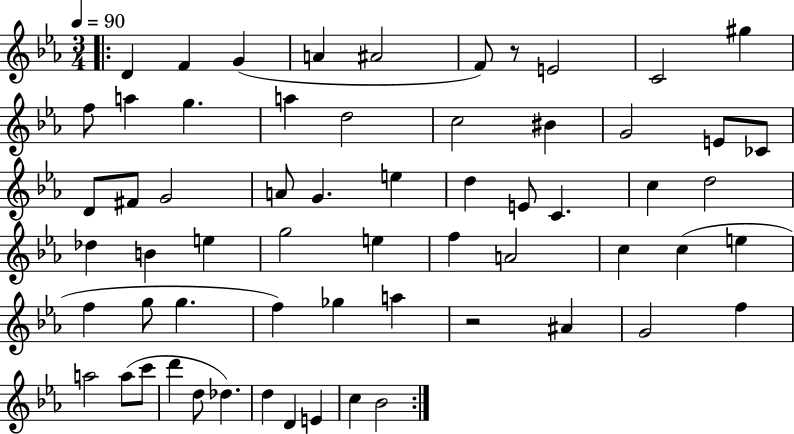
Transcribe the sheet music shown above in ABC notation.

X:1
T:
M:3/4
L:1/8
Q:1/4=90
K:Eb
|: D2 F2 (G2 | =A2 ^A4 | F) z =E4 | C4 ^g2 |
f =a2 g3 | =a2 d4 | c4 ^B2 | G4 =E _C |
D ^F G4 | =A G3 =e2 | d2 =E C3 | c2 d4 |
_d2 =B2 =e2 | g4 =e2 | f2 =A4 | c2 (c2 =e2 |
f2 g g3 | f2) _g2 =a2 | z4 ^A2 | G4 f2 |
=a4 (=a c' | d'2 d _d3) | d2 D2 =E2 | c2 B4 :|